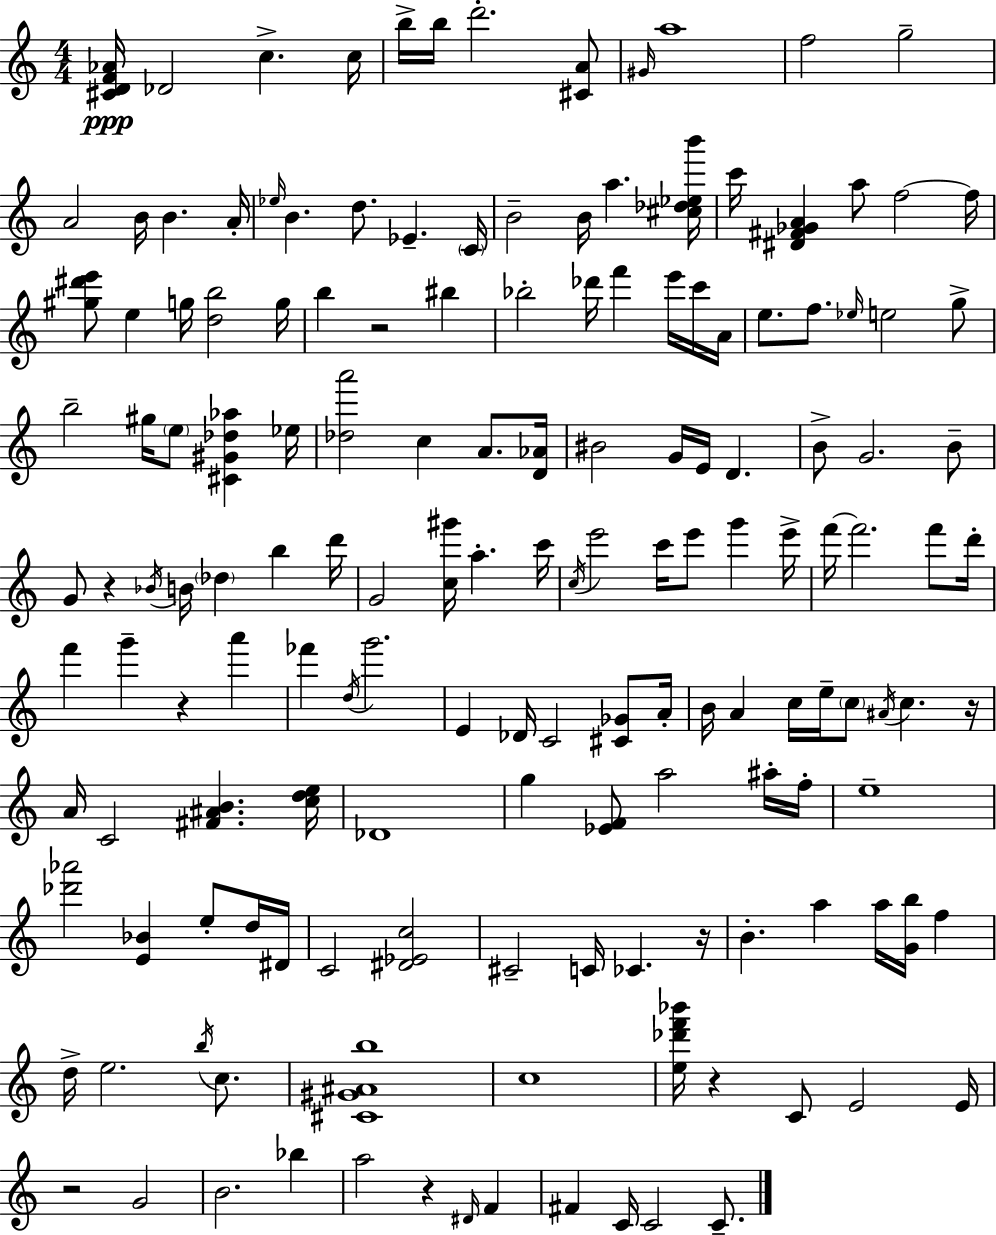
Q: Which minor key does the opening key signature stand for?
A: A minor